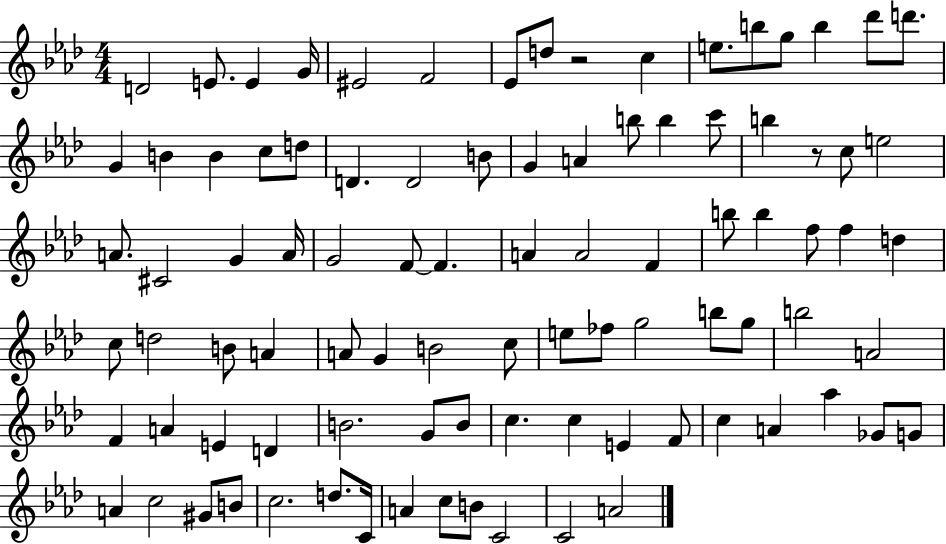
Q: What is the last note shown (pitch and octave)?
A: A4